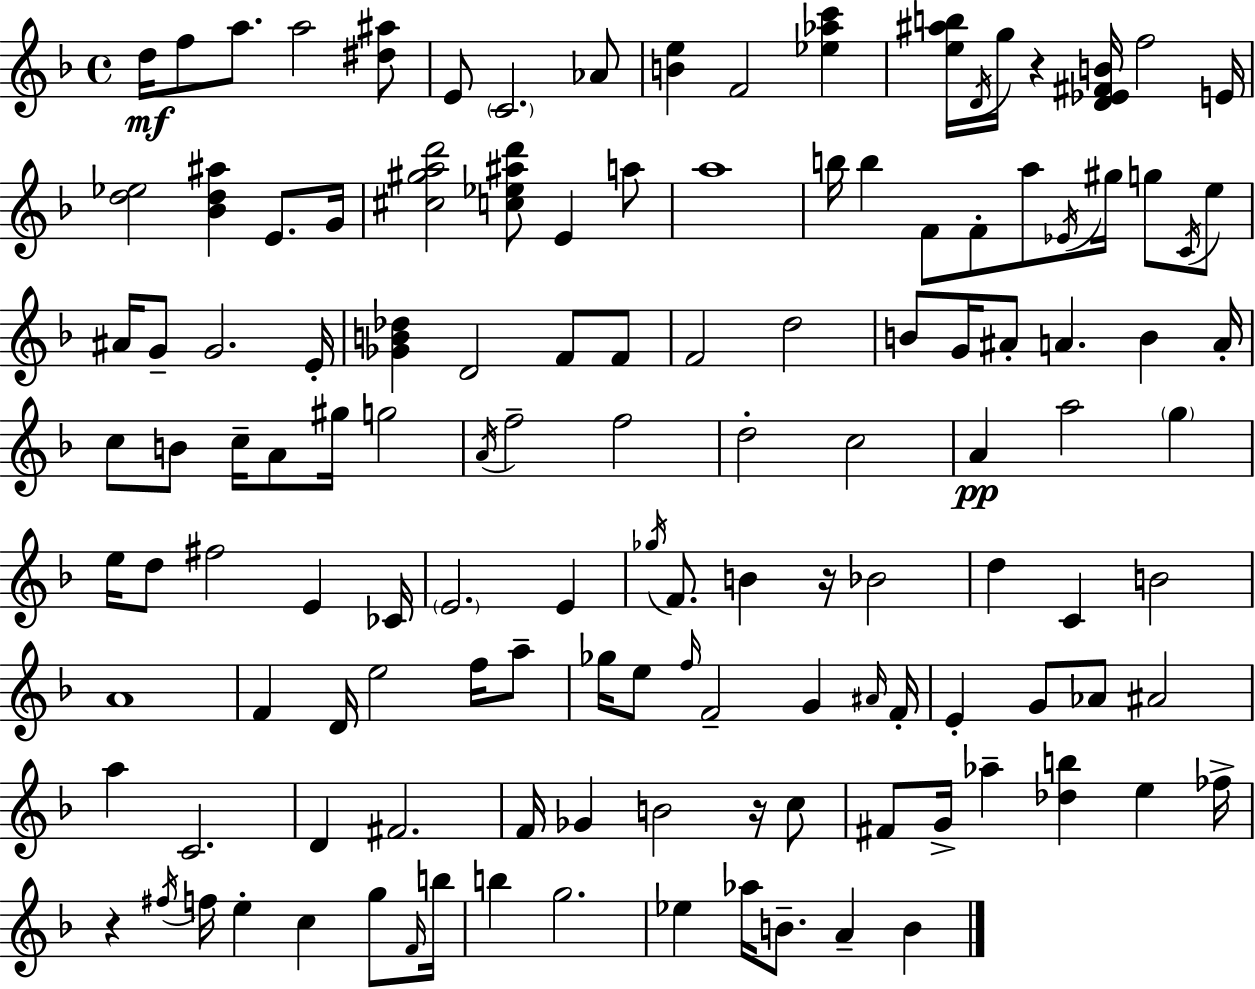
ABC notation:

X:1
T:
M:C
L:1/8
K:F
!mf!d/2 f a3/2 a4 [^d^a] | E C6 _A | [=Be]2 F4 [_e_ac']2 | [e^a=b]/2 {/D/2} g/2 z2 [D_E^F=B]/2 =f4 =E/2 |
[d_e]4 [Bd^a]2 =E3/2 G/2 | [^c^gad']4 [=c_e^ad'] =E2 =a | a8 | =b/2 =b2 F .F a {/_E/2} ^g/2 =g {/C/2} =e |
^A/2 !tenuto!G G6 .E/2 | [_G=B_d]2 =D4 F F | F4 d4 | =B G/2 .^A =A3 =B2 .=A/2 |
c =B !tenuto!c/2 A ^g/2 =g4 | {/A/2} !tenuto!f4 f4 | .d4 c4 | !pp!A2 a4 g2 |
e/2 d ^f4 E2 _C/2 | E6 E2 | {/_g/2} F3/2 =B2 z/2 _B4 | d2 C2 =B4 |
A8 | F2 D/2 e4 f/2 !tenuto!a | _g/2 e {f/2} !tenuto!F4 =G2 {^A/2} .F/2 | .E2 G _A ^A4 |
a2 C6 | D2 ^F6 | F/2 _G2 =B4 z/2 c | ^F !accent!G/2 !tenuto!_a2 [_d=b]2 e2 !accent!_f/2 |
z2 {/^f/2} =f/2 .e2 c2 g {=F/2} =b/2 | =b2 g6 | _e2 _a/2 !tenuto!=B3/2 !tenuto!=A2 =B2 |]